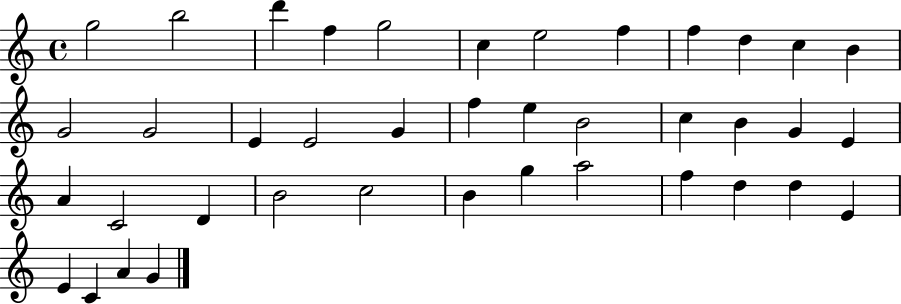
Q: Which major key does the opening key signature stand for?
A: C major